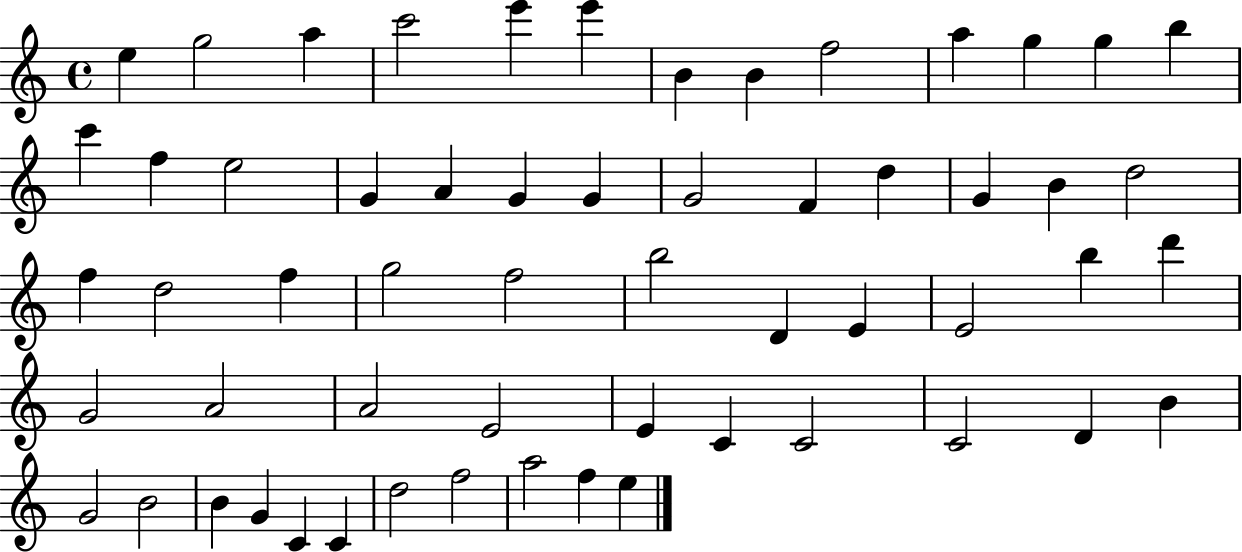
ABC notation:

X:1
T:
M:C
L:1/8
K:C
e2 g4 a2 | c'4 e'2 e'2 | B2 B2 f4 | a2 g2 g2 b2 |
c'2 f2 e4 | G2 A2 G2 G2 | G4 F2 d2 | G2 B2 d4 |
f2 d4 f2 | g4 f4 | b4 D2 E2 | E4 b2 d'2 |
G4 A4 | A4 E4 | E2 C2 C4 | C4 D2 B2 |
G4 B4 | B2 G2 C2 C2 | d4 f4 | a4 f2 e2 |]